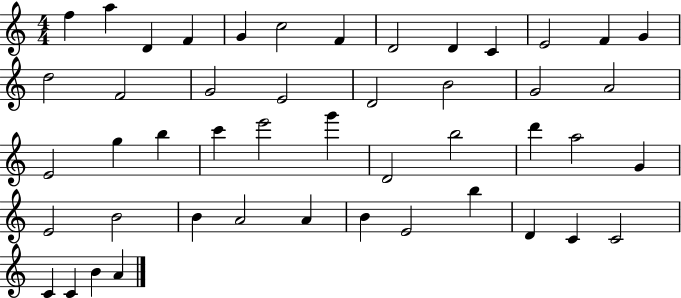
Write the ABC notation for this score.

X:1
T:
M:4/4
L:1/8
K:C
f2 a2 D2 F2 | G2 c4 F2 | D4 D2 C2 | E4 F2 G2 |
d4 F4 | G4 E4 | D4 B4 | G4 A4 |
E4 g2 b2 | c'2 e'4 g'2 | D4 b4 | d'2 a4 G2 |
E4 B4 | B2 A4 A2 | B2 E4 b2 | D2 C2 C4 |
C2 C2 B2 A2 |]